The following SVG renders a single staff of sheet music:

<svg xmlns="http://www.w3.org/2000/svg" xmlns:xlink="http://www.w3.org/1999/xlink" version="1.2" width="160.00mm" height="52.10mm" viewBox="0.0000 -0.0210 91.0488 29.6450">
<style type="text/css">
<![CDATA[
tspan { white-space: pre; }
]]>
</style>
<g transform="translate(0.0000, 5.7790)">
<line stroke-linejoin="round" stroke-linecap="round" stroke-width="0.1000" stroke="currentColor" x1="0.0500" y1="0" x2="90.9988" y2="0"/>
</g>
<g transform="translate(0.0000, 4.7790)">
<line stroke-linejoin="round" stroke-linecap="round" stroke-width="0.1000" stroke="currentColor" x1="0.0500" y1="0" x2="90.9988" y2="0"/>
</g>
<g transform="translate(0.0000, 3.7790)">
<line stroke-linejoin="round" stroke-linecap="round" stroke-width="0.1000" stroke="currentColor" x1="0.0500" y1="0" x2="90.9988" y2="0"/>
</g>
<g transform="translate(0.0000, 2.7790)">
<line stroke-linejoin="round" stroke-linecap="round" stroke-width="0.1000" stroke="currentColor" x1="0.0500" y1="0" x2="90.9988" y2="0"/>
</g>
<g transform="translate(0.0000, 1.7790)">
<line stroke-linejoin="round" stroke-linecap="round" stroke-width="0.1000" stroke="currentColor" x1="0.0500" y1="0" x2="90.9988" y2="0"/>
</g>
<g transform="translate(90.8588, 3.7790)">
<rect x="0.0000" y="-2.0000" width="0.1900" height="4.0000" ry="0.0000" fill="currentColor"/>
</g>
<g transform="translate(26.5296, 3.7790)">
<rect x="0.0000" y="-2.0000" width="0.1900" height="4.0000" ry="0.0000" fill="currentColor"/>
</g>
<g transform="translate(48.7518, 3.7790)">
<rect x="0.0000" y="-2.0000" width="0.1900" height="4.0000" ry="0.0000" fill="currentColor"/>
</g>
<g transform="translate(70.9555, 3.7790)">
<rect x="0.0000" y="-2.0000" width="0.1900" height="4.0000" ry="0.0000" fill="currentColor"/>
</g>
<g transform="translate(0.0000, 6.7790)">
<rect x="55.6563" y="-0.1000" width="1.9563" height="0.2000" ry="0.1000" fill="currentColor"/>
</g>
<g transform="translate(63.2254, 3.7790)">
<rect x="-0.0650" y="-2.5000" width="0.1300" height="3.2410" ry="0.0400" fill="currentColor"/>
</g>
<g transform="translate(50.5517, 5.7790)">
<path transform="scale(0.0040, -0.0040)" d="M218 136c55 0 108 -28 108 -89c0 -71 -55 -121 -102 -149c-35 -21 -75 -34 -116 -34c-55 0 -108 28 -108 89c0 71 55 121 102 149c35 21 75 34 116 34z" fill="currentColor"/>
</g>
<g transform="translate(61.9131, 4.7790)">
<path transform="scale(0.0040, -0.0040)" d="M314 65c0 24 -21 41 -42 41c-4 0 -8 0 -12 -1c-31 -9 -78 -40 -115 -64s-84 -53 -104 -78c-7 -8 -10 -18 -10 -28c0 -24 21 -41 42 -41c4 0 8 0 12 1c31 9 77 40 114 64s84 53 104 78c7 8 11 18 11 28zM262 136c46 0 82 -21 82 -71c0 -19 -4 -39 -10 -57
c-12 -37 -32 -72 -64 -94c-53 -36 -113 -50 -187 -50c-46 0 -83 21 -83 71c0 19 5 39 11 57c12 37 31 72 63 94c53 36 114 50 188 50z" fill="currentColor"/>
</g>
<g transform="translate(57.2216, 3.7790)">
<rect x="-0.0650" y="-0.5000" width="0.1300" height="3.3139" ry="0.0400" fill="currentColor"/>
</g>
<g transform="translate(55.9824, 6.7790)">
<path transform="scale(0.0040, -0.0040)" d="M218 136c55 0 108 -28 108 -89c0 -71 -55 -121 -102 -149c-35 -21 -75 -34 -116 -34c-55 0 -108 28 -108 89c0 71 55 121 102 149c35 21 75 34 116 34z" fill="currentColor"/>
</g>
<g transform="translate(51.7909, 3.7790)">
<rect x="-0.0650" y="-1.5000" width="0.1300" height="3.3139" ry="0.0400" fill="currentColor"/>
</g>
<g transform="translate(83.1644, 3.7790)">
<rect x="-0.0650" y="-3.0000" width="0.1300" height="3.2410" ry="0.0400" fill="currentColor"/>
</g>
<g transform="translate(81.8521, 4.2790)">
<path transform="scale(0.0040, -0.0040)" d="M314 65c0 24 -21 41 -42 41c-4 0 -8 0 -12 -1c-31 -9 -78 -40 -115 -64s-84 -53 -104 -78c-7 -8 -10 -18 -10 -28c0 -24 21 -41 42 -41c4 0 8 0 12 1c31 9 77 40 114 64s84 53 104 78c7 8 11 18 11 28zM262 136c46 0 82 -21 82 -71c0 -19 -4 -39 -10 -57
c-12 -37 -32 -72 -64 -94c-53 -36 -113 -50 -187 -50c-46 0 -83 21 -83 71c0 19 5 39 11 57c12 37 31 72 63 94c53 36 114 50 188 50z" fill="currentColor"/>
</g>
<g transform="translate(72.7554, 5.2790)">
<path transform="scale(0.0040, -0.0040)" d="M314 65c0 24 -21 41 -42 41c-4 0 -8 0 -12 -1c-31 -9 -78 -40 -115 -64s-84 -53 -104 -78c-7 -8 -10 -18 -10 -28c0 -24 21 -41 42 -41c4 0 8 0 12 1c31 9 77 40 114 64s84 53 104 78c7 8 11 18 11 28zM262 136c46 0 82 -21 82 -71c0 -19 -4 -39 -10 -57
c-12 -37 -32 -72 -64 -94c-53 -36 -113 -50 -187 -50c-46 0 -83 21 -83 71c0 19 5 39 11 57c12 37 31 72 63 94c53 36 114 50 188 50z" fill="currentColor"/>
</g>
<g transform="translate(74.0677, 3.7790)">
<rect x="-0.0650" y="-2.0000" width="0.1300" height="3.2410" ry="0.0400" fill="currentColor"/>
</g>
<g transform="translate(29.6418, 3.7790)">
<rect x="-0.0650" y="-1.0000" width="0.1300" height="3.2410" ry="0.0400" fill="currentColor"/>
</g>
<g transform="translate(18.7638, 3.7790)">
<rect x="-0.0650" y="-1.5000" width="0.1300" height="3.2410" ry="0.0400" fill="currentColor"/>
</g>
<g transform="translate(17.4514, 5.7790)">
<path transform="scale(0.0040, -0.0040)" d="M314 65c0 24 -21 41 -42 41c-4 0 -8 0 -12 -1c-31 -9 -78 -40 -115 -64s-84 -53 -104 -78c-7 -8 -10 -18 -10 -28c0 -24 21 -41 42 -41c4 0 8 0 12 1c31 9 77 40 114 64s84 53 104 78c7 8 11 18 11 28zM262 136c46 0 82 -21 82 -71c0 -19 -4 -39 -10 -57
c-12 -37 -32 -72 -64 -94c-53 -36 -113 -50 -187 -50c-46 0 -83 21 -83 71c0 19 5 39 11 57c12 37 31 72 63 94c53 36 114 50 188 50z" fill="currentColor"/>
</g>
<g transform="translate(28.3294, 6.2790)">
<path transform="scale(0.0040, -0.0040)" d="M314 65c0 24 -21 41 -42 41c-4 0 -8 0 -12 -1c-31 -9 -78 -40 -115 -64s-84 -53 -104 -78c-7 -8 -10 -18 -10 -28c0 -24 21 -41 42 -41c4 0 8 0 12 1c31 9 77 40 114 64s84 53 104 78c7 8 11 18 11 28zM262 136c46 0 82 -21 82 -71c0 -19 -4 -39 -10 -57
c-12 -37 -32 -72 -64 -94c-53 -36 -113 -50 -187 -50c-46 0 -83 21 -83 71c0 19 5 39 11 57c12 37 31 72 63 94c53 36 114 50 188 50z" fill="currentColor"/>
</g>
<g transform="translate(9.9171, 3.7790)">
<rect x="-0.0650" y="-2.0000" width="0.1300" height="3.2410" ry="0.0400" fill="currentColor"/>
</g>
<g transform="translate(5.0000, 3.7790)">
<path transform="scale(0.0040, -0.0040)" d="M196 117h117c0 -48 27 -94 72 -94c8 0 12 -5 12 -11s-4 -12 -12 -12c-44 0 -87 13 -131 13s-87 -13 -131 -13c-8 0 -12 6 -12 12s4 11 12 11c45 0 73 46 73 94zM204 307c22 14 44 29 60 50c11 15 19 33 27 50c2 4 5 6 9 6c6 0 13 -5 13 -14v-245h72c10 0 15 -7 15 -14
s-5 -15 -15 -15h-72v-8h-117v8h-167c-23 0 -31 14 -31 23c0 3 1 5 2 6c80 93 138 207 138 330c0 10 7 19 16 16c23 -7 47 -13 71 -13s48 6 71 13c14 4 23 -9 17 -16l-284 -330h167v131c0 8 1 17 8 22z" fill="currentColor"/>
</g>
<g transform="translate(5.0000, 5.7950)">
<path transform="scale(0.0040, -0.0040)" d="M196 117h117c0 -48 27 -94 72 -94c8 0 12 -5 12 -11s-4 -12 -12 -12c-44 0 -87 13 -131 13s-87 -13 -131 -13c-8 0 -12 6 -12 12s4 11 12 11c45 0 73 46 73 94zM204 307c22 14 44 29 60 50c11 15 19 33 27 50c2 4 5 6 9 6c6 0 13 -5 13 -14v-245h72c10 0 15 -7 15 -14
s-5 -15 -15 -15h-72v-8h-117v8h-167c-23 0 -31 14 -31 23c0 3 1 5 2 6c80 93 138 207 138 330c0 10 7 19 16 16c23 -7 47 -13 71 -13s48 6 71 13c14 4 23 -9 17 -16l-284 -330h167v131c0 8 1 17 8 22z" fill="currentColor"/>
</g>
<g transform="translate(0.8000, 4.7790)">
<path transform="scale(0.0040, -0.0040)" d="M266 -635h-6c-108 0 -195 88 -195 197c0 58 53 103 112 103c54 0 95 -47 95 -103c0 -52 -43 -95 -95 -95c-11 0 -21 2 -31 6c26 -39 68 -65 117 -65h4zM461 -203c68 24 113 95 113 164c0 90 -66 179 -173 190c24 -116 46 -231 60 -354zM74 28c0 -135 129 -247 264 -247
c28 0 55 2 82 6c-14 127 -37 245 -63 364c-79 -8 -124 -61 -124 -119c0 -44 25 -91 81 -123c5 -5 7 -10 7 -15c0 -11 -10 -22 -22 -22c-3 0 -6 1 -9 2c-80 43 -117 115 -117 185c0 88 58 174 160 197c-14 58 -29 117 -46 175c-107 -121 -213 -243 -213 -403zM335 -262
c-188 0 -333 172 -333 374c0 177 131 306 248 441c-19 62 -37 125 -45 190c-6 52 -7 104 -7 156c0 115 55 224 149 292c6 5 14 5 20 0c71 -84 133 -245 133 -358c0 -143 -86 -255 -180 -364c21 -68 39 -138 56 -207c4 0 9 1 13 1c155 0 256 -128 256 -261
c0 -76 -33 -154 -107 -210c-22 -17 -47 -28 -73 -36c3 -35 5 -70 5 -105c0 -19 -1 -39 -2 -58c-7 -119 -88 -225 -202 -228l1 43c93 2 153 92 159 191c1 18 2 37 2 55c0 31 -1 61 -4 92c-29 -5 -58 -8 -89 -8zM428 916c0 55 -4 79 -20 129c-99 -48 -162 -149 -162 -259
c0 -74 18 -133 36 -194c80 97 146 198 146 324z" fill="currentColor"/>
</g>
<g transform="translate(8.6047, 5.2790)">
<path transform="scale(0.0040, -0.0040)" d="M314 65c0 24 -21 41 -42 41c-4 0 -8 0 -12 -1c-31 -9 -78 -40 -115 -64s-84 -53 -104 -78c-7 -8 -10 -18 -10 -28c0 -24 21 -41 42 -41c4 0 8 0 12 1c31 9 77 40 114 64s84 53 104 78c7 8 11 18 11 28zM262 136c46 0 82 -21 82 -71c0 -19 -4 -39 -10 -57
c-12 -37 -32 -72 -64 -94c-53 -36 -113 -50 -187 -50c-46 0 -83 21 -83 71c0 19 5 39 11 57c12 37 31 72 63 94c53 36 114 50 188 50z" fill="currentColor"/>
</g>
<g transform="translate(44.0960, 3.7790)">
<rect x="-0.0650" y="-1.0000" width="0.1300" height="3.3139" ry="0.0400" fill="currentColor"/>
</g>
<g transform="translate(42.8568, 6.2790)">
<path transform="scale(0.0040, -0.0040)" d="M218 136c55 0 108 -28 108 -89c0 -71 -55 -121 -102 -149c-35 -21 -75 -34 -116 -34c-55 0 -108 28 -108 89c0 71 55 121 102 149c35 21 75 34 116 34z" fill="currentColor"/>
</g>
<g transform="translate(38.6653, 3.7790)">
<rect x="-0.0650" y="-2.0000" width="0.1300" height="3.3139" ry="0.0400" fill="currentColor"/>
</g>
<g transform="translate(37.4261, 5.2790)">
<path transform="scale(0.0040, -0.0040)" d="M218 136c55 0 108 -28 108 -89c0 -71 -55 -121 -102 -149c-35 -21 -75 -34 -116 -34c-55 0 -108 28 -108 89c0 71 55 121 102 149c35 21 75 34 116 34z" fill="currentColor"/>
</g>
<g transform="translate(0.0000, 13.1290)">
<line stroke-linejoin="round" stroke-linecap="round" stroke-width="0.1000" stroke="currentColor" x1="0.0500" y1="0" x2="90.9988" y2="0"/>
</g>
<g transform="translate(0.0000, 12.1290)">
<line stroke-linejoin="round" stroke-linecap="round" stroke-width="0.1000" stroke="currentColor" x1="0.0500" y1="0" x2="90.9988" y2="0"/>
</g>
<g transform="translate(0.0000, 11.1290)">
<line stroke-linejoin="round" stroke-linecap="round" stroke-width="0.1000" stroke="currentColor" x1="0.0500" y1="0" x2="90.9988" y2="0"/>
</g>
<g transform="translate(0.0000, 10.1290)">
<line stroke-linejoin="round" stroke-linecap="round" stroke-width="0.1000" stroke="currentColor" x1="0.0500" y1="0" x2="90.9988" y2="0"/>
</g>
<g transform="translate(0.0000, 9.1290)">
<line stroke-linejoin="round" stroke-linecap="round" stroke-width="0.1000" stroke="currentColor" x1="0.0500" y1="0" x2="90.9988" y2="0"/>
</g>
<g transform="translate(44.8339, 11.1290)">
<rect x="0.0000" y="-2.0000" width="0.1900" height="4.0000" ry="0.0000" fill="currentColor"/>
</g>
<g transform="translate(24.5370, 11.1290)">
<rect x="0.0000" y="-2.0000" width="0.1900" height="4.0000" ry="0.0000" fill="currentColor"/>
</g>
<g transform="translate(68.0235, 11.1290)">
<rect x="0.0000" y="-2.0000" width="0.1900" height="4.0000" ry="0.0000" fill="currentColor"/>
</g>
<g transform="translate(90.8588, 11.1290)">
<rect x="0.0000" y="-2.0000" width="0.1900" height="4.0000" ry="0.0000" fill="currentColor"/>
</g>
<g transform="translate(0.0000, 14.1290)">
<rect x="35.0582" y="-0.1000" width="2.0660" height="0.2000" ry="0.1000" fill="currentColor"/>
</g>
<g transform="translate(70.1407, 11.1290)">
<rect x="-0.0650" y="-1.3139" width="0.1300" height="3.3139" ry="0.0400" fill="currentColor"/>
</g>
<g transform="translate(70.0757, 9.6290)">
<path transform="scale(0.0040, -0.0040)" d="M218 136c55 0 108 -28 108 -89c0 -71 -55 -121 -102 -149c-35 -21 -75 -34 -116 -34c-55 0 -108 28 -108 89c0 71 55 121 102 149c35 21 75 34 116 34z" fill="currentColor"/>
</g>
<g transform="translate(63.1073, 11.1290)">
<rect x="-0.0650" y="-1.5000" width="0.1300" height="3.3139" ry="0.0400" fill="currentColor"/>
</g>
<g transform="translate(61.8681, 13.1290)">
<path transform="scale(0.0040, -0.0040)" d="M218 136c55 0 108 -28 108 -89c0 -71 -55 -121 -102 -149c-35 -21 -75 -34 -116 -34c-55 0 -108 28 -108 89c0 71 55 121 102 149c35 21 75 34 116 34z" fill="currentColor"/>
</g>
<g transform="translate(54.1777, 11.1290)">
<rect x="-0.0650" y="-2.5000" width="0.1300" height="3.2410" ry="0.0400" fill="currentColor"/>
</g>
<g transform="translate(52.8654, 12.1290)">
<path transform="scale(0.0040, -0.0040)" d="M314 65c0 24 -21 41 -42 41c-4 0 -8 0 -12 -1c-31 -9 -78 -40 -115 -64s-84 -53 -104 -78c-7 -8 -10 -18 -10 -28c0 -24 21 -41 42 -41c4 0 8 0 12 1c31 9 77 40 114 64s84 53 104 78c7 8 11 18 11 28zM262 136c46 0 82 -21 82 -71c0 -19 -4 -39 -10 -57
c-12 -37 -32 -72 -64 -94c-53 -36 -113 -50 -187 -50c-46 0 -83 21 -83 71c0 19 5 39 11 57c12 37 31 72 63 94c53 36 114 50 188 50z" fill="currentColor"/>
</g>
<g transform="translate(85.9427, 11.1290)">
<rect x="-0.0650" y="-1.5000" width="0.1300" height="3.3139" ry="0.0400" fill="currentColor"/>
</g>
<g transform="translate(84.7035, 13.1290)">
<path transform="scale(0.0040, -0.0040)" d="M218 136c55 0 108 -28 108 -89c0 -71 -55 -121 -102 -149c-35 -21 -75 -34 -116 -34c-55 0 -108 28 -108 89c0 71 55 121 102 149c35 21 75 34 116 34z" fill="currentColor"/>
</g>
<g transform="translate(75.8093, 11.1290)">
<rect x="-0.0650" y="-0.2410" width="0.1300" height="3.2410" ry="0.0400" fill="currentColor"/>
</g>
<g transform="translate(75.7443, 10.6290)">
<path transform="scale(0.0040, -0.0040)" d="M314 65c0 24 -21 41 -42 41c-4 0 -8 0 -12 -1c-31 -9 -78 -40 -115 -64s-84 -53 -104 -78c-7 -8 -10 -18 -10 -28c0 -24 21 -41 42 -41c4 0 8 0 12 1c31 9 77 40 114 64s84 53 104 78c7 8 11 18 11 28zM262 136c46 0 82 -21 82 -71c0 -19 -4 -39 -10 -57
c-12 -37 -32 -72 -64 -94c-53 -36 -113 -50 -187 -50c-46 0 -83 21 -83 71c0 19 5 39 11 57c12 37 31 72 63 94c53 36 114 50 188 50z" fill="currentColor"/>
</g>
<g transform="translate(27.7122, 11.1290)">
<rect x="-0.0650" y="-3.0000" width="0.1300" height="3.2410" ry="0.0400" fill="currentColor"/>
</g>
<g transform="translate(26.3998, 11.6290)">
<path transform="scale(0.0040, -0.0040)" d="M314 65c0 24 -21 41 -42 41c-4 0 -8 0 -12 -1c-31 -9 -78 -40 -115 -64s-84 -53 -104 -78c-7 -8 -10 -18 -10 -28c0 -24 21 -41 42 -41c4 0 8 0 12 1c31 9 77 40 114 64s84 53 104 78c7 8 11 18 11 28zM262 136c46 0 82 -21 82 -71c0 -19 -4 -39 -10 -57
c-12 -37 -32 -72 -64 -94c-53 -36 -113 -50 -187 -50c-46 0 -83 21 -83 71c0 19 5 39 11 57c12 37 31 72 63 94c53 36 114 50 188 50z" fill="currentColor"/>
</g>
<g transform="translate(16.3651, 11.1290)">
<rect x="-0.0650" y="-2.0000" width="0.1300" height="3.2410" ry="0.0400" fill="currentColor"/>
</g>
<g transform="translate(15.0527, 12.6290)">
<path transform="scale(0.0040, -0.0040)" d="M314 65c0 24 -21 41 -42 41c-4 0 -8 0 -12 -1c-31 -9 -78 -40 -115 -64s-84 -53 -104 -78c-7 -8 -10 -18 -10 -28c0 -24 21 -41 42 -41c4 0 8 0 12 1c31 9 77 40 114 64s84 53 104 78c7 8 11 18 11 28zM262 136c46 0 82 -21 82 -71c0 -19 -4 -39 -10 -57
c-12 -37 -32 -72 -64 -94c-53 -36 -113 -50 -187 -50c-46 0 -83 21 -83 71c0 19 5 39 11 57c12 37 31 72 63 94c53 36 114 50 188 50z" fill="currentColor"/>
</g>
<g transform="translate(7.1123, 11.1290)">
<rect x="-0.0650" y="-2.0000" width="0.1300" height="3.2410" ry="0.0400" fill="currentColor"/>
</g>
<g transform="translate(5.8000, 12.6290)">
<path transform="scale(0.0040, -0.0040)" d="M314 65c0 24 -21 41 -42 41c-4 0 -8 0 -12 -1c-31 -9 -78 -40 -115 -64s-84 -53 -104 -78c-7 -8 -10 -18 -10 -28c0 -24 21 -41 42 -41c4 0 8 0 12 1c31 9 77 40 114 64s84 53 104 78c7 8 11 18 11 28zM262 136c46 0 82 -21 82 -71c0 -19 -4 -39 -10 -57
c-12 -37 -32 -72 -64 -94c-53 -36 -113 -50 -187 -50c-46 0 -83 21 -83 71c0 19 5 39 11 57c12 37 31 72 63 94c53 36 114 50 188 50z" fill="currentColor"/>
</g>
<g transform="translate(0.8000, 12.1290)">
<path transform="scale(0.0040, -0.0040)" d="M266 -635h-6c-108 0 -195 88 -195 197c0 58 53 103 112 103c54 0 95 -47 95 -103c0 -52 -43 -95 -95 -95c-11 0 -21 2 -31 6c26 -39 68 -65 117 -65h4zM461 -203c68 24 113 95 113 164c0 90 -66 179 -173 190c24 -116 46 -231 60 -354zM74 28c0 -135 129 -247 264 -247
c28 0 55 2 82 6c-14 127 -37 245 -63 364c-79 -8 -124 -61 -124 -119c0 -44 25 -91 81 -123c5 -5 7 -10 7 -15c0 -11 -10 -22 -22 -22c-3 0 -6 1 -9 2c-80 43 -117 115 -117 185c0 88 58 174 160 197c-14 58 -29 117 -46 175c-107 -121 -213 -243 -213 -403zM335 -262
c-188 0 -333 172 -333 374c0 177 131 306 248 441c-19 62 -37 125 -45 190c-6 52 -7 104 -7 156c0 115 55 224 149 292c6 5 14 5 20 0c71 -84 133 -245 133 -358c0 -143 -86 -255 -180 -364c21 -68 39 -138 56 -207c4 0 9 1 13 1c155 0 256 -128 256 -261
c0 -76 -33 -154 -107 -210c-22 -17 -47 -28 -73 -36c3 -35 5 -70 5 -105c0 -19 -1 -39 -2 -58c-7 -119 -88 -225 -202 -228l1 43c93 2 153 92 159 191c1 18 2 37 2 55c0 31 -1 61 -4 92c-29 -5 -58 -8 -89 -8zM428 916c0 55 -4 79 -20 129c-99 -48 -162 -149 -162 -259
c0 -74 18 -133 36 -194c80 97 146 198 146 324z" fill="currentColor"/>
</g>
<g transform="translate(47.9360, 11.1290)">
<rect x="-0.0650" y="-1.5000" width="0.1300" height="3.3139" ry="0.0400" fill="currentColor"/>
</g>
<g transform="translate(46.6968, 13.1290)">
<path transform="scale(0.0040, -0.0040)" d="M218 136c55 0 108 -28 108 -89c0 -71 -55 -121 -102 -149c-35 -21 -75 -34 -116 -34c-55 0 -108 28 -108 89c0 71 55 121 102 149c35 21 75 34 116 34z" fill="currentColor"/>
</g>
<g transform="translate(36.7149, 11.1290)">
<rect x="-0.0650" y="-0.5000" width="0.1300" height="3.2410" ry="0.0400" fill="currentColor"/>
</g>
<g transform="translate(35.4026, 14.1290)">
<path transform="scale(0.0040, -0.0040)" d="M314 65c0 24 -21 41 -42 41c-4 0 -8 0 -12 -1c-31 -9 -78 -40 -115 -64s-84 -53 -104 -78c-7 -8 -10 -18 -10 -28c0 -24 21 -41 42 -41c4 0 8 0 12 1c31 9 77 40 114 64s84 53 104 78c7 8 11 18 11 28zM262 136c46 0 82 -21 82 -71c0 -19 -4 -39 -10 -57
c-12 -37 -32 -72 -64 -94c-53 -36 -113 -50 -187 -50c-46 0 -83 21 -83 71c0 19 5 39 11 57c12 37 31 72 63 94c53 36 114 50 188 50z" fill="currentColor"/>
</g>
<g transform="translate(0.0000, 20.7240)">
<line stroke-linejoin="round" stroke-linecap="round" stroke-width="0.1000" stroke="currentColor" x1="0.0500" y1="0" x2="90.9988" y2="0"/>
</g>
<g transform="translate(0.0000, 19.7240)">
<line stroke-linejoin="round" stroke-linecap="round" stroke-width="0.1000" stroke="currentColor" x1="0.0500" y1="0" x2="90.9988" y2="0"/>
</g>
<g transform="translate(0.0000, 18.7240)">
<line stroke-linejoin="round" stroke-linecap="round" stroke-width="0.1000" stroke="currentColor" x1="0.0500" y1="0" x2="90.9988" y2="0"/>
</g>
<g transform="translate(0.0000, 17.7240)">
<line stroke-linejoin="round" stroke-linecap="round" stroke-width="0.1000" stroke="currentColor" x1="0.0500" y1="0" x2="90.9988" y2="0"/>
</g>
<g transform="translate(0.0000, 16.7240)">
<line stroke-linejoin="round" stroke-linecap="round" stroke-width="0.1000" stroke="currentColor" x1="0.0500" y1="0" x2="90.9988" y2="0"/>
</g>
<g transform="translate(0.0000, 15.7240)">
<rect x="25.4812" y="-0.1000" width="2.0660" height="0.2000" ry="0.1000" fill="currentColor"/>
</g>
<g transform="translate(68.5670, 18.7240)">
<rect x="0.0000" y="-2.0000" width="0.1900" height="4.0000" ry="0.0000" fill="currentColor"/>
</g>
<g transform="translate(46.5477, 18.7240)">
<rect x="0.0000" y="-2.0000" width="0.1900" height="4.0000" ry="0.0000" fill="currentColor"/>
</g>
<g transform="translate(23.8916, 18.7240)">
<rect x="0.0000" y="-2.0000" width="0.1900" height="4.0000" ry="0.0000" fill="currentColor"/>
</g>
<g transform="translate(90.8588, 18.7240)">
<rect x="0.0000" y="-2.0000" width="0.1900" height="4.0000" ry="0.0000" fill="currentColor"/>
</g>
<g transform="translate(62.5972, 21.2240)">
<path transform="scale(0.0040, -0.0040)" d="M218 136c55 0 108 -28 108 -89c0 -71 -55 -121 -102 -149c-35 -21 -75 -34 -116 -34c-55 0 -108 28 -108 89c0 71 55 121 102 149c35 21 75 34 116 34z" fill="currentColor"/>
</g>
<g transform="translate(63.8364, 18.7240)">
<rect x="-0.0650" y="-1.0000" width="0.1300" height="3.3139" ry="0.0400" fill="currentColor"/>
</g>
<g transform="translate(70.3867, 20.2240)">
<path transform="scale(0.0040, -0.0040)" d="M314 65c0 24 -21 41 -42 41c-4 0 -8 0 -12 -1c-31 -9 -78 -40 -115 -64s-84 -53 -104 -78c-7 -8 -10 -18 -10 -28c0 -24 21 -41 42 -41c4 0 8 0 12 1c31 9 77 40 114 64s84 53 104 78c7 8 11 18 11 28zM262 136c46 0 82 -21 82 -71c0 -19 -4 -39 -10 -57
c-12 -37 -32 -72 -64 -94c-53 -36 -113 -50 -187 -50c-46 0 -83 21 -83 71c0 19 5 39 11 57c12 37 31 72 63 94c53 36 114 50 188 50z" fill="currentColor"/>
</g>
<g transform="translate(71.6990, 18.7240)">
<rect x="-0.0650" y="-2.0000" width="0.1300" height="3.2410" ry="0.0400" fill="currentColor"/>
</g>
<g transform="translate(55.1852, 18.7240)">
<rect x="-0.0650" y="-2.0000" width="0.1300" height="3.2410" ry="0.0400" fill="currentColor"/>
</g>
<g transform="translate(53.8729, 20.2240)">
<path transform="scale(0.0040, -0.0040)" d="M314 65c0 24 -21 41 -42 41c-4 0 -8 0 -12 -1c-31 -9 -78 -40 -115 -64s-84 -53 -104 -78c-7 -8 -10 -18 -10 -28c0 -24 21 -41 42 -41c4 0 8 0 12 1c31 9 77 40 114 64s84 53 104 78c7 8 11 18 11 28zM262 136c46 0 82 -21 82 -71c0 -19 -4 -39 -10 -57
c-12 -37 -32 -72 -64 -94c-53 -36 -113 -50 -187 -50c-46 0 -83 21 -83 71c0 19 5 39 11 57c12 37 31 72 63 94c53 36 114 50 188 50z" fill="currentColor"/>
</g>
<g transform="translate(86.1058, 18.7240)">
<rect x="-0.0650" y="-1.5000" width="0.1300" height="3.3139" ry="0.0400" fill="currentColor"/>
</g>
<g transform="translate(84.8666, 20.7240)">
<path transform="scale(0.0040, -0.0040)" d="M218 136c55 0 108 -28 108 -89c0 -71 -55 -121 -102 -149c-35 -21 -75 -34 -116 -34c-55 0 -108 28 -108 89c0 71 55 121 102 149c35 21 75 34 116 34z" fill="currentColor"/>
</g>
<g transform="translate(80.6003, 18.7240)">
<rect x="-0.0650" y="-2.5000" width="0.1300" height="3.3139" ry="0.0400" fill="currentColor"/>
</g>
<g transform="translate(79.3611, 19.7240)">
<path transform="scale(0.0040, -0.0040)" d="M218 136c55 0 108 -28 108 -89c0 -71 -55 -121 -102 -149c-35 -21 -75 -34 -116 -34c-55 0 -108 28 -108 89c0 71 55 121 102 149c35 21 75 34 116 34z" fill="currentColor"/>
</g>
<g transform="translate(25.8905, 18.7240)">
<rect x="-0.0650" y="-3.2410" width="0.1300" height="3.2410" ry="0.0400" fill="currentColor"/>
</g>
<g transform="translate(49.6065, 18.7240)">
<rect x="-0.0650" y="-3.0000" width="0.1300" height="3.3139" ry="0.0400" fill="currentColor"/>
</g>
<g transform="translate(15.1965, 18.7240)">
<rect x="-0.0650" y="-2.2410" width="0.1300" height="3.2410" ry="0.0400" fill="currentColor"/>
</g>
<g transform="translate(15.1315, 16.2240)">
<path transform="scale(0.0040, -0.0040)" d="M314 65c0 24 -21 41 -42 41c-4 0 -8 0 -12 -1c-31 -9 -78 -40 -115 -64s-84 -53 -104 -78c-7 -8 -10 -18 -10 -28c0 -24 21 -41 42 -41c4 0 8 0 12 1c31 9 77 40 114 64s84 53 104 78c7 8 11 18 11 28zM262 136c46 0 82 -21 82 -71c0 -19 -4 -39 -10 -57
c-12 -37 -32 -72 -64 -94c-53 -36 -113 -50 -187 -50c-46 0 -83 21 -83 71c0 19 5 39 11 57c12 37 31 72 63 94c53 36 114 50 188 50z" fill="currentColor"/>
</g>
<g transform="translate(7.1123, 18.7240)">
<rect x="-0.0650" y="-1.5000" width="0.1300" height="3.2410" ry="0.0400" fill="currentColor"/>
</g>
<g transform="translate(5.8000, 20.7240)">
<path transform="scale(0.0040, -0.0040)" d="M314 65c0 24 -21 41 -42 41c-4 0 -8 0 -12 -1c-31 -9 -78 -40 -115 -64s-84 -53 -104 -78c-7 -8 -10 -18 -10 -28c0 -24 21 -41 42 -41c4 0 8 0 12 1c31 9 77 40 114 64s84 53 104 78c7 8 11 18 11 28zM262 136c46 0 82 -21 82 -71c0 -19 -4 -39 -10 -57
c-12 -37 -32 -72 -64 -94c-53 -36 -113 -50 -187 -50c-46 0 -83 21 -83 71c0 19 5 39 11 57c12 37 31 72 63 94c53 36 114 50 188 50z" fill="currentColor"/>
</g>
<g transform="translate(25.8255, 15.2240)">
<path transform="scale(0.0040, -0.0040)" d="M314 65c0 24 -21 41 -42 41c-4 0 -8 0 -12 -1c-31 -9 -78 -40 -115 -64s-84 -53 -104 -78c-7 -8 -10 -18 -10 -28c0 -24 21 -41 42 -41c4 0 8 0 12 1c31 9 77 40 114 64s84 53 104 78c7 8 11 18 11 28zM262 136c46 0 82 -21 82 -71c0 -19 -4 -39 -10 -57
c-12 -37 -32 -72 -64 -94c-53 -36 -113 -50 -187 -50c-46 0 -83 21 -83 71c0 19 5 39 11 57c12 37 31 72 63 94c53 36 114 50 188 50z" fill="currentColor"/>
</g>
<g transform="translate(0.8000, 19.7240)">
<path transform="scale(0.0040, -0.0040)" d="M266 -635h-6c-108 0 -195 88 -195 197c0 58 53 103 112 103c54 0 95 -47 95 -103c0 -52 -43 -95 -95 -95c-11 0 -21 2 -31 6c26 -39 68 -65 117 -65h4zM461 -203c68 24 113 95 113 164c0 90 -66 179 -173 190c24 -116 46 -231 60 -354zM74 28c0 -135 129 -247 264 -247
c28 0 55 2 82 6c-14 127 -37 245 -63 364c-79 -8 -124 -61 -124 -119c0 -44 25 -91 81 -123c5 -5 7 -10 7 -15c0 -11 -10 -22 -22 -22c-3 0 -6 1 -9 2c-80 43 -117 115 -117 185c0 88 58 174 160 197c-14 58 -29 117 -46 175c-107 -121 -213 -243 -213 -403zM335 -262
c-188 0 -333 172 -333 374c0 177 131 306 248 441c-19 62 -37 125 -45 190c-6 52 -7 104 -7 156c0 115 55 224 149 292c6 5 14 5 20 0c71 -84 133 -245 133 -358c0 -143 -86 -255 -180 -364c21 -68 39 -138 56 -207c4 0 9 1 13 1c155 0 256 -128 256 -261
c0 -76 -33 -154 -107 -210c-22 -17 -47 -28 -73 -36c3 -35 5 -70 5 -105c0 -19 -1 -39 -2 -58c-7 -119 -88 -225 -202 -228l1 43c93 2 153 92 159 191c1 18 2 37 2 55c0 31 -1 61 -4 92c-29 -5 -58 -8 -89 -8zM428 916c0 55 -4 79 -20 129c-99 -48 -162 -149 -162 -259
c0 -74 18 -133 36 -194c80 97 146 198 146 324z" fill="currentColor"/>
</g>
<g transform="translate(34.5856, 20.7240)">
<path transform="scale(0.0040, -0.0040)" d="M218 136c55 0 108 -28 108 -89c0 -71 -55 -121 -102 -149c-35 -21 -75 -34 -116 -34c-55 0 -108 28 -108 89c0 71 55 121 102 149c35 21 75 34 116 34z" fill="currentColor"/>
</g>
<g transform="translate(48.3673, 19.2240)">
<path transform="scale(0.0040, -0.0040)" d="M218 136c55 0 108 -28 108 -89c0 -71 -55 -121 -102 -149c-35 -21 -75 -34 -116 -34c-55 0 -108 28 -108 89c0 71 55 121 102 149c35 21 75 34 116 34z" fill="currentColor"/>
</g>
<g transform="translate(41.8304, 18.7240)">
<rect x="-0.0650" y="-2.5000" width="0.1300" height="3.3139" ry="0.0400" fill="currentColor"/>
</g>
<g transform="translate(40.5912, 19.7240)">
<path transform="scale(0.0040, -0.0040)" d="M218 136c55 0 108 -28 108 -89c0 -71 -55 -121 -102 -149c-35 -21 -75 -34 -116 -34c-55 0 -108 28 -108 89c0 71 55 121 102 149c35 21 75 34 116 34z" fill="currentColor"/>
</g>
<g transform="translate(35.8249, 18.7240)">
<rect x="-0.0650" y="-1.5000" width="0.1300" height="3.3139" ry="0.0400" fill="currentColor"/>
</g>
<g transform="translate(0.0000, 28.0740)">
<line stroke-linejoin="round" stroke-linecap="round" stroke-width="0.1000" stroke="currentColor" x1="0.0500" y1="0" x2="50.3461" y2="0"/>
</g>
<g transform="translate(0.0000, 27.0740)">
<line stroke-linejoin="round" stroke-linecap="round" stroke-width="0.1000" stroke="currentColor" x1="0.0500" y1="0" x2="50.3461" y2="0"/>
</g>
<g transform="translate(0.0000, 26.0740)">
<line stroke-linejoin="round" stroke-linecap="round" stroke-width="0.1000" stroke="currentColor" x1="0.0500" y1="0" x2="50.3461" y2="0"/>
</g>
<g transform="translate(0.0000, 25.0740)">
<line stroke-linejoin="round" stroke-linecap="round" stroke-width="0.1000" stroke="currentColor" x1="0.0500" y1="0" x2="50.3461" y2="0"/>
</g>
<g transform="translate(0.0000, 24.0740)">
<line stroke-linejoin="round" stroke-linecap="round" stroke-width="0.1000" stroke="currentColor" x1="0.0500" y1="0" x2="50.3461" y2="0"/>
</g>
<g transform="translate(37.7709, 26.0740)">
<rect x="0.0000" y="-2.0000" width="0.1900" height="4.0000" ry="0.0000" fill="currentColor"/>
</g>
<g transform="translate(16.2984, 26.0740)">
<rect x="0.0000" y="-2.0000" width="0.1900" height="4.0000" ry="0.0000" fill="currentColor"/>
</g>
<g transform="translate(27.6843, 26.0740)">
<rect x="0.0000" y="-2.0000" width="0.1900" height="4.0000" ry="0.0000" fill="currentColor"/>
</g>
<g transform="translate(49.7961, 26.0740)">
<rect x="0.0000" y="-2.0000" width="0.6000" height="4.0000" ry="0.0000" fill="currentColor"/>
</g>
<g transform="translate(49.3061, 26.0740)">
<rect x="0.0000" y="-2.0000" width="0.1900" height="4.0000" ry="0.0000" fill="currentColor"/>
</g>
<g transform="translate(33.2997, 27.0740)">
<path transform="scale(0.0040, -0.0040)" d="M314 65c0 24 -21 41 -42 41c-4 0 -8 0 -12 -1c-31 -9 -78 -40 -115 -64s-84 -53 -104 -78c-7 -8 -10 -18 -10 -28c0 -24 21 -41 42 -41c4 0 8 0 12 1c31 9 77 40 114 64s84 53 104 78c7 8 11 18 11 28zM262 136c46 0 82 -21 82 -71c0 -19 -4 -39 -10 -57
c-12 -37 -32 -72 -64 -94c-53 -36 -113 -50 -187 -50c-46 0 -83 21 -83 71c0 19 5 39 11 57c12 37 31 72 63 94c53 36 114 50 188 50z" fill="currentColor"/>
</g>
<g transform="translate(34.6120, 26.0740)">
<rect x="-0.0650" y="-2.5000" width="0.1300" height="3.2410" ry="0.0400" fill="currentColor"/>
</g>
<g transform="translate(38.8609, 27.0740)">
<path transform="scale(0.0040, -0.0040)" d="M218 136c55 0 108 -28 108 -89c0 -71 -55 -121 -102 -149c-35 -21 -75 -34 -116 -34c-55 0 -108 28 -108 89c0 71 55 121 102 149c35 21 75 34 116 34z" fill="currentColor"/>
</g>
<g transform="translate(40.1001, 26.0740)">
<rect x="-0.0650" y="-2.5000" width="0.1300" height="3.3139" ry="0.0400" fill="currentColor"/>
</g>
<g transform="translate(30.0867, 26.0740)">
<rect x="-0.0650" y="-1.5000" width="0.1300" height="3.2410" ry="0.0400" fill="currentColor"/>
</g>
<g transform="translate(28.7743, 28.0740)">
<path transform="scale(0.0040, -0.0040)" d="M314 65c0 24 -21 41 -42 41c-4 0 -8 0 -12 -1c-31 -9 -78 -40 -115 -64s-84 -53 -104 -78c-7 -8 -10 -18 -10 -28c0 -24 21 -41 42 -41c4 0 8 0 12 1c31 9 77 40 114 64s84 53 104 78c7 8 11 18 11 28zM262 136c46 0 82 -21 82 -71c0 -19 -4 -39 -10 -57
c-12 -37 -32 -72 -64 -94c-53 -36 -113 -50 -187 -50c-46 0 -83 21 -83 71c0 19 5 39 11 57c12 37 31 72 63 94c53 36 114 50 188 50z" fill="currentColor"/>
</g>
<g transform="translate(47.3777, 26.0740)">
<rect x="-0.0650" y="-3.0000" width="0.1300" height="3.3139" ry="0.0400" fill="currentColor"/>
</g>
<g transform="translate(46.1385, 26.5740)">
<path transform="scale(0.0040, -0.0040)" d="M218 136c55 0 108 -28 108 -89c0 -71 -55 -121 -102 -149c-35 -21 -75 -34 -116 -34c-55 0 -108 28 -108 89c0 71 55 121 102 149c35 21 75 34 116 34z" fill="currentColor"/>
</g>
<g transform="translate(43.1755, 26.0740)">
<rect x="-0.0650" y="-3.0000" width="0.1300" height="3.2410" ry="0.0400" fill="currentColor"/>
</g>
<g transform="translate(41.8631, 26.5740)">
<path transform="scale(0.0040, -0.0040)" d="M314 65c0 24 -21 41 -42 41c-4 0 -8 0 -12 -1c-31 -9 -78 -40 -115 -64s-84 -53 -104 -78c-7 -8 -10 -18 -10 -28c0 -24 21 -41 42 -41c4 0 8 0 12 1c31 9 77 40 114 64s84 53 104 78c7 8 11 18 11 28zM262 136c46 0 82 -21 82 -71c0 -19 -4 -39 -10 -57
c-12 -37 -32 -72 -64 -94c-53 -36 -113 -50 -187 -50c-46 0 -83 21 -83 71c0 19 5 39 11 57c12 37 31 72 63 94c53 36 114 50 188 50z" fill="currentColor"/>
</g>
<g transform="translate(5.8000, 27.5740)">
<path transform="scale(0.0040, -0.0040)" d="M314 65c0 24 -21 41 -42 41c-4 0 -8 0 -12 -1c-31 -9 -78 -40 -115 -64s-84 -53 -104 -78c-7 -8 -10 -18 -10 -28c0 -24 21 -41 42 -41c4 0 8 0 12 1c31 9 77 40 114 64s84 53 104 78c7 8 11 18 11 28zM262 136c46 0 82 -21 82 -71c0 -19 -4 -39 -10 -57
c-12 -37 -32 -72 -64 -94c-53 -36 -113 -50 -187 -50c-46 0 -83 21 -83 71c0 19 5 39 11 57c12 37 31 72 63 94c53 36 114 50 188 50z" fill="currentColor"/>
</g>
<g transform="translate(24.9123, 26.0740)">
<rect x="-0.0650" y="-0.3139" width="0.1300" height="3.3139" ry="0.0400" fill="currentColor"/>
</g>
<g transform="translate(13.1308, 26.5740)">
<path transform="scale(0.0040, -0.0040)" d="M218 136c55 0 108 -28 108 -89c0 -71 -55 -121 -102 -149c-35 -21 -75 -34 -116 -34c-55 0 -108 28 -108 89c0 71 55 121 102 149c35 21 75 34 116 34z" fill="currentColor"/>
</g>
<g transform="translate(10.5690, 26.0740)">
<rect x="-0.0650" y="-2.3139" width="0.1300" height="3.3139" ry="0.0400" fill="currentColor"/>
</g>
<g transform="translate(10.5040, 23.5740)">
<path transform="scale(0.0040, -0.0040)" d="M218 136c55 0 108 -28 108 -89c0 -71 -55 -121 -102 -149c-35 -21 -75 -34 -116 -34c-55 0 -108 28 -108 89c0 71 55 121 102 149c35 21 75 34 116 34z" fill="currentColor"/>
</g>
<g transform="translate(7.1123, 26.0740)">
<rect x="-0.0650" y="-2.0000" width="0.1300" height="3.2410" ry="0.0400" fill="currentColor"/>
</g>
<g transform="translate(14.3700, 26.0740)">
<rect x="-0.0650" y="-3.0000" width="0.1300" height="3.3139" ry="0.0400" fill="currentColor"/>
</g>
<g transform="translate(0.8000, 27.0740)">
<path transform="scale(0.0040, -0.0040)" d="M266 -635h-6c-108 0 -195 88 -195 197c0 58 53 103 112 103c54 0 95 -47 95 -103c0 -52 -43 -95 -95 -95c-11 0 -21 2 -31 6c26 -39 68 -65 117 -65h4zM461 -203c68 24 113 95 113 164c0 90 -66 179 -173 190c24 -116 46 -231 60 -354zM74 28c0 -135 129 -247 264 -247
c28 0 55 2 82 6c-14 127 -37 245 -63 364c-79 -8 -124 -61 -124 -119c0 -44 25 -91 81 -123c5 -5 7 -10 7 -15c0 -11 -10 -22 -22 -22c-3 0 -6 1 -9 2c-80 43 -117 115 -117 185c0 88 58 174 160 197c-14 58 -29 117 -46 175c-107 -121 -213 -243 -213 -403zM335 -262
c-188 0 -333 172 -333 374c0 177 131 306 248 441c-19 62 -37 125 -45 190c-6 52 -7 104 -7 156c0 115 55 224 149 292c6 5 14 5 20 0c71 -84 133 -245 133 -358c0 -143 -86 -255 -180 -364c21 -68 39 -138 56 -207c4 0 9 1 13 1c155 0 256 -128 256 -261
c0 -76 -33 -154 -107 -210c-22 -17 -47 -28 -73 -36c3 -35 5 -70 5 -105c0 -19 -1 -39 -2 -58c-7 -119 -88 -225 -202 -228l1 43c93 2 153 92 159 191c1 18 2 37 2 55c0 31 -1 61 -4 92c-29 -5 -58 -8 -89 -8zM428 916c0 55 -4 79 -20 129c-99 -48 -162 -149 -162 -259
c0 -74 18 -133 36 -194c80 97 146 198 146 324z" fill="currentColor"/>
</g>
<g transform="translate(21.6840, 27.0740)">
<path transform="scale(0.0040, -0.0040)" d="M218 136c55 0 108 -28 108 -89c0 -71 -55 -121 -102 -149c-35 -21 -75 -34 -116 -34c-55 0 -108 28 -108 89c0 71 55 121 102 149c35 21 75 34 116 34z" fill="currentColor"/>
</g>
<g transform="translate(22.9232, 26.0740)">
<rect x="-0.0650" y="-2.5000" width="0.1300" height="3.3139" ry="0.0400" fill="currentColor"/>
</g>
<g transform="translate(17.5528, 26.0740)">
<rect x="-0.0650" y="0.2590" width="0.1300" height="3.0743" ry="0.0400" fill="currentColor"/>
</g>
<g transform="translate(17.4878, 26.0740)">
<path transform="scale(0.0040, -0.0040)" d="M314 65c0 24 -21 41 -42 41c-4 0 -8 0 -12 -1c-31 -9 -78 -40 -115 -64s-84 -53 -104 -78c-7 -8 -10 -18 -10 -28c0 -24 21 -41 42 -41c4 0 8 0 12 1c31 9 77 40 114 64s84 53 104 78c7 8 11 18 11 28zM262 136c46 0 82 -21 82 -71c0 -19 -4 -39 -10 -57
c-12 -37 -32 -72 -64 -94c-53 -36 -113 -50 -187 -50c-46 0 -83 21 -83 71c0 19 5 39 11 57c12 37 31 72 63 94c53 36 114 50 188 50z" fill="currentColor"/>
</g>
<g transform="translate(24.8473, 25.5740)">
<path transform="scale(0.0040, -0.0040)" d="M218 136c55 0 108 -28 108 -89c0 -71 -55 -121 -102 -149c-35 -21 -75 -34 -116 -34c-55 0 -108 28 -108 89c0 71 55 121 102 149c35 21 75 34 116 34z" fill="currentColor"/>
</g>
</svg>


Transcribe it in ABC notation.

X:1
T:
M:4/4
L:1/8
K:C
F4 E4 | D4 F2 D2 | E2 C2 G4 | F4 A4 |
F4 F4 | A4 C4 | E2 G4 E2 | e2 c4 E2 |
E4 g4 | b4 E2 G2 | A2 F4 D2 | F4 G2 E2 |
F4 g2 A2 | B4 G2 c2 | E4 G4 | G2 A4 A2 |]